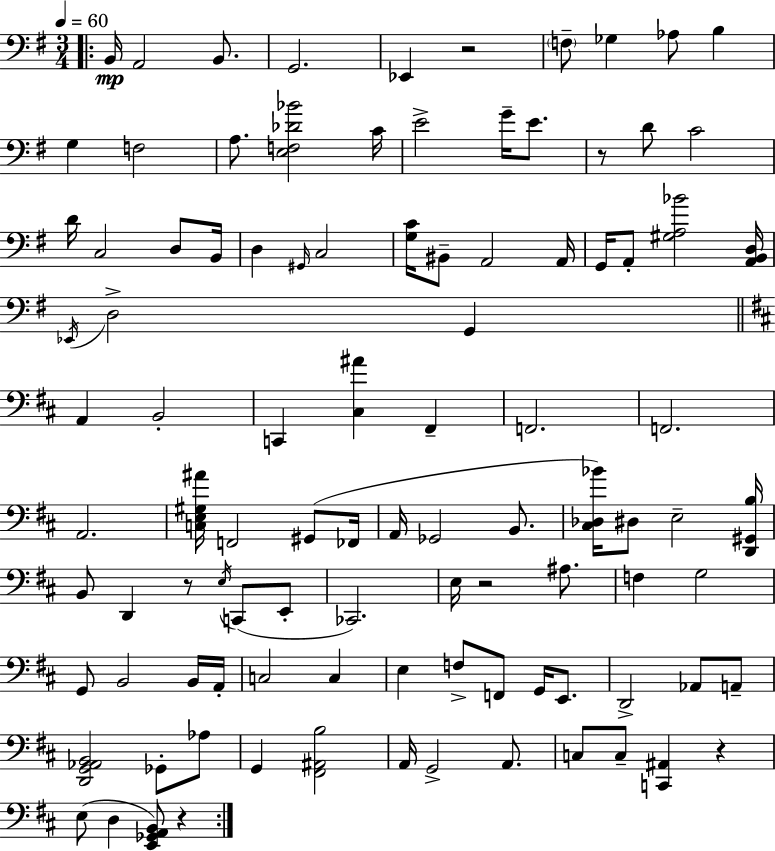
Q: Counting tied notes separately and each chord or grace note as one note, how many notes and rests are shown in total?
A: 100